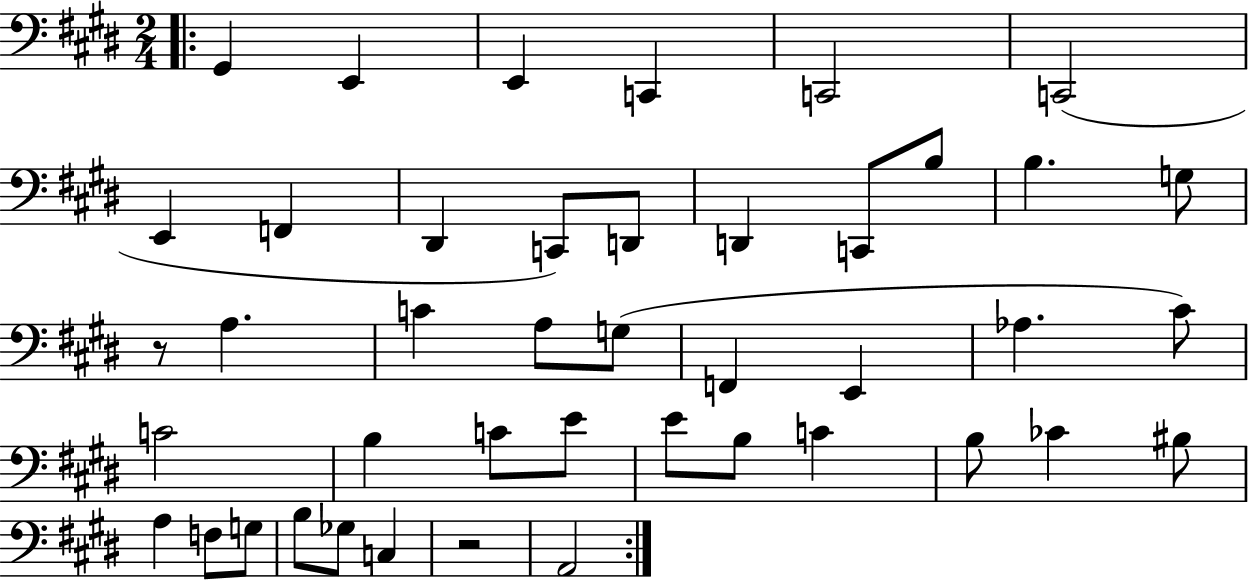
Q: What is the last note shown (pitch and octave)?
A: A2